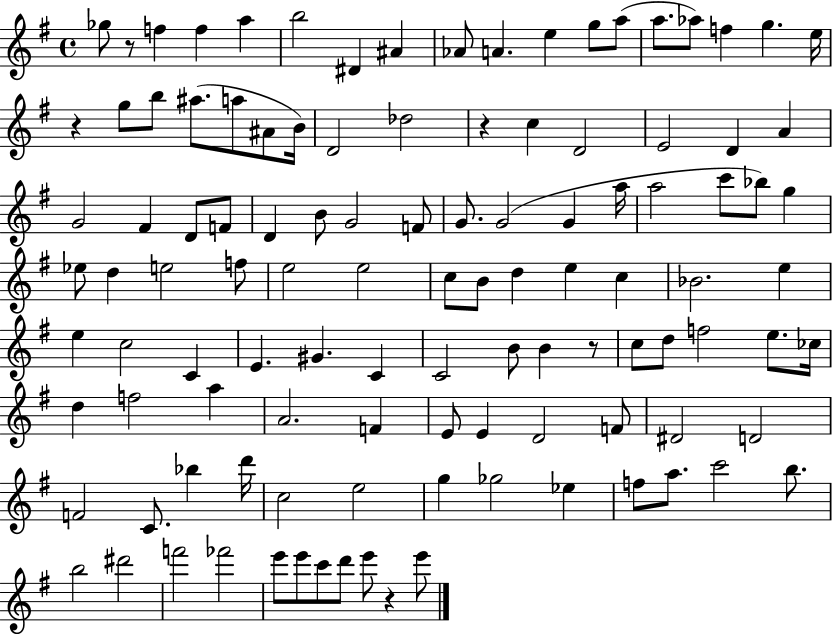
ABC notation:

X:1
T:
M:C
L:1/8
K:G
_g z =f2 =f2 a2 | b4 ^D2 ^A2 | _A =A3 e2 g (=a | a3/2 _a) =f2 g3 e/2 |
z2 g b (^a3/2 =a ^A B/2) | D4 _d4 | z2 c2 D4 | E4 D2 A2 |
G4 F2 D =F | D2 B G4 =F | G3/2 (G4 G2 a/2 | a4 c' _b) g2 |
_e d2 =e4 =f | e4 e4 | c B d2 e2 c2 | _B6 e2 |
e2 c4 C2 | E3 ^G3 C2 | C4 B B2 z | c d =f4 e3/2 _c/2 |
d2 =f4 a2 | A6 =F2 | E E2 D4 =F | ^D4 =D4 |
=F4 C3/2 _b2 d'/2 | c4 e4 | g2 _g4 _e2 | =f a3/2 c'4 b3/2 |
b4 ^d'4 | =f'4 _f'4 | e' e' c' d' e' z2 e' |]